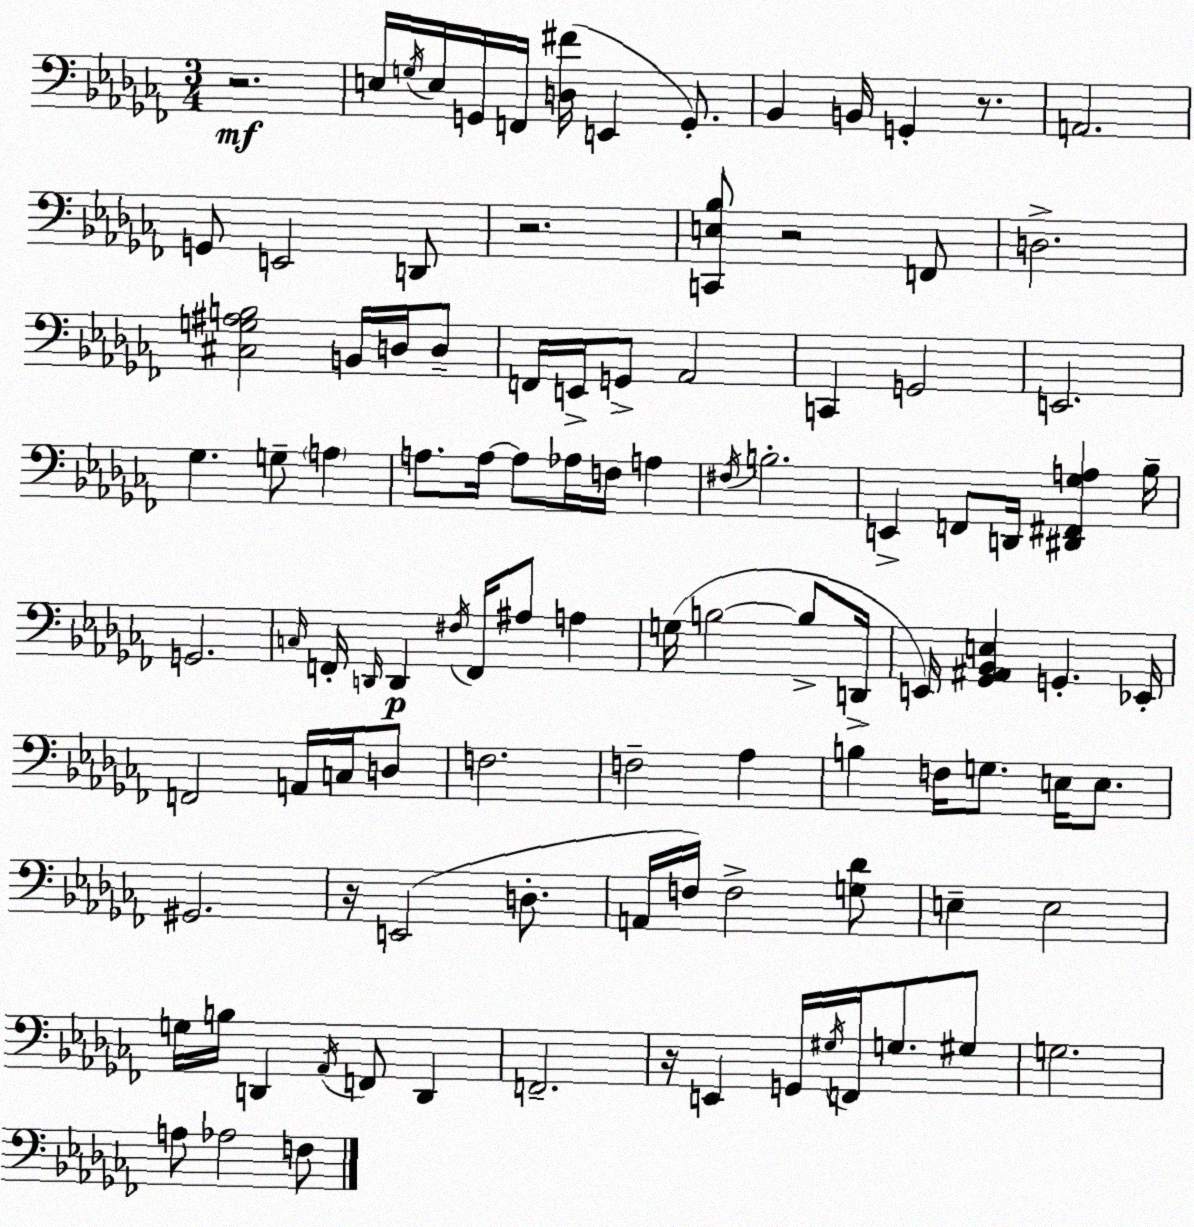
X:1
T:
M:3/4
L:1/8
K:Abm clef=bass
!mf!z6 | =E,/2 {/=G,/2} =E,/2 =G,,/2 =F,,/2 ([=D,^F]/2 =E,,2 .=G,,3/2) | B,,2 =B,,/2 .=G,,2 z3/2 | =A,,6 |
=G,, =E,,4 =D,, | z6 | [=C,,=E,B,] z4 =F,, | !accent!=D,6 |
[^C,=G,^A,=B,]4 =B,,/2 =D,/2 !tenuto!=D, | =F,,/2 !accent!=E,,/2 !accent!=G,, A,,4 | =C,,2 =G,,4 | =E,,6 |
G,3 !tenuto!=G, =A,2 | =A,3/2 =A,/2- =A, _A,/2 =F,/2 =A,2 | {/^F,/2} .=B,6 | !accent!=E,,2 =F,, =D,,/2 [^D,,^F,,G,=A,]2 !tenuto!B,/2 |
=G,,6 | {=C,/2} .=F,,/2 {=D,,/2} !p!=D,,2 {/^F,/2} =F,,/2 ^A, =A,2 | (=G,/2 =B,4- !accent!=B, !accent!=D,,/2 | =E,,/2) [G,,^A,,B,,=E,]2 .=G,,3 ._E,,/2 |
=F,,4 =A,,/2 =C,/2 =D, | =F,6 | !tenuto!=F,4 A,2 | =B,2 =F,/2 =G,3/2 =E,/2 =E,3/2 |
^G,,6 | z/2 (=E,,4 .=D,3/2 | =A,,/2 =F,/2) !accent!=F,4 [=G,D] | !tenuto!=E,2 =E,4 |
=G,/2 =B,/2 =D,,2 {/A,,/2} =F,, =D,,2 | !tenuto!=F,,6 | z/2 =E,,2 =G,,/2 {/^G,/2} =F,,/2 =G,3/2 ^G, | =G,6 |
=A, _A,4 =F, |]